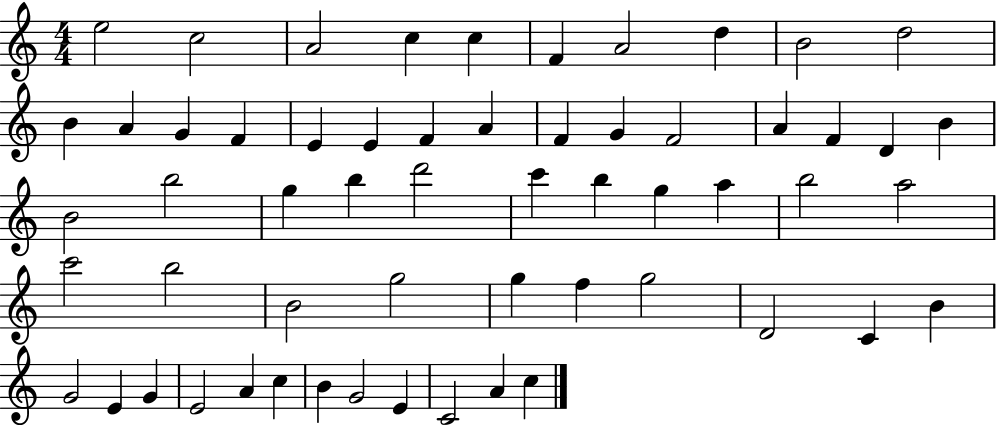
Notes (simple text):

E5/h C5/h A4/h C5/q C5/q F4/q A4/h D5/q B4/h D5/h B4/q A4/q G4/q F4/q E4/q E4/q F4/q A4/q F4/q G4/q F4/h A4/q F4/q D4/q B4/q B4/h B5/h G5/q B5/q D6/h C6/q B5/q G5/q A5/q B5/h A5/h C6/h B5/h B4/h G5/h G5/q F5/q G5/h D4/h C4/q B4/q G4/h E4/q G4/q E4/h A4/q C5/q B4/q G4/h E4/q C4/h A4/q C5/q